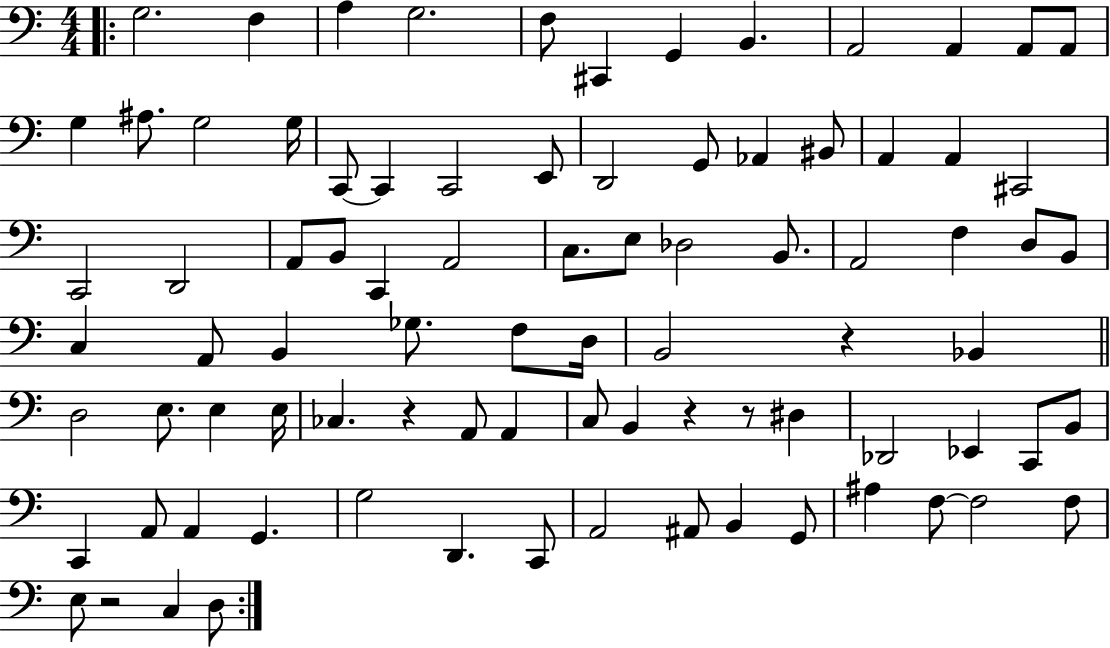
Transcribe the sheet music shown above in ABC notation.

X:1
T:
M:4/4
L:1/8
K:C clef=bass
|: G,6 F,2 | A,2 G,6 | F, ^C,,2 G,,2 B,,3 | A,,4 A,,2 A,, A,, |
G,2 ^A,3/2 G,4 G,/2 | C,,- C,,2 C,,4 E,, | D,,4 G,, _A,,2 ^B,, | A,,2 A,,2 ^C,,4 |
C,,4 D,,4 | A,, B,, C,,2 A,,4 | C,3/2 E, _D,4 B,,3/2 | A,,4 F,2 D, B,, |
C,2 A,, B,,2 _G,3/2 F, D,/2 | B,,4 z2 _B,,2 ||
K:C clef=bass
D,4 E,3/2 E,2 E,/2 | _C,3 z2 A,, A,,2 | C, B,,2 z2 z ^D,2 | _D,,4 _E,,2 C,, B,, |
C,,2 A,, A,,2 G,,3 | G,4 D,,3 C,, | A,,4 ^A,, B,,2 G,, | ^A,2 F,- F,4 F, |
E, z4 C,2 D, :|